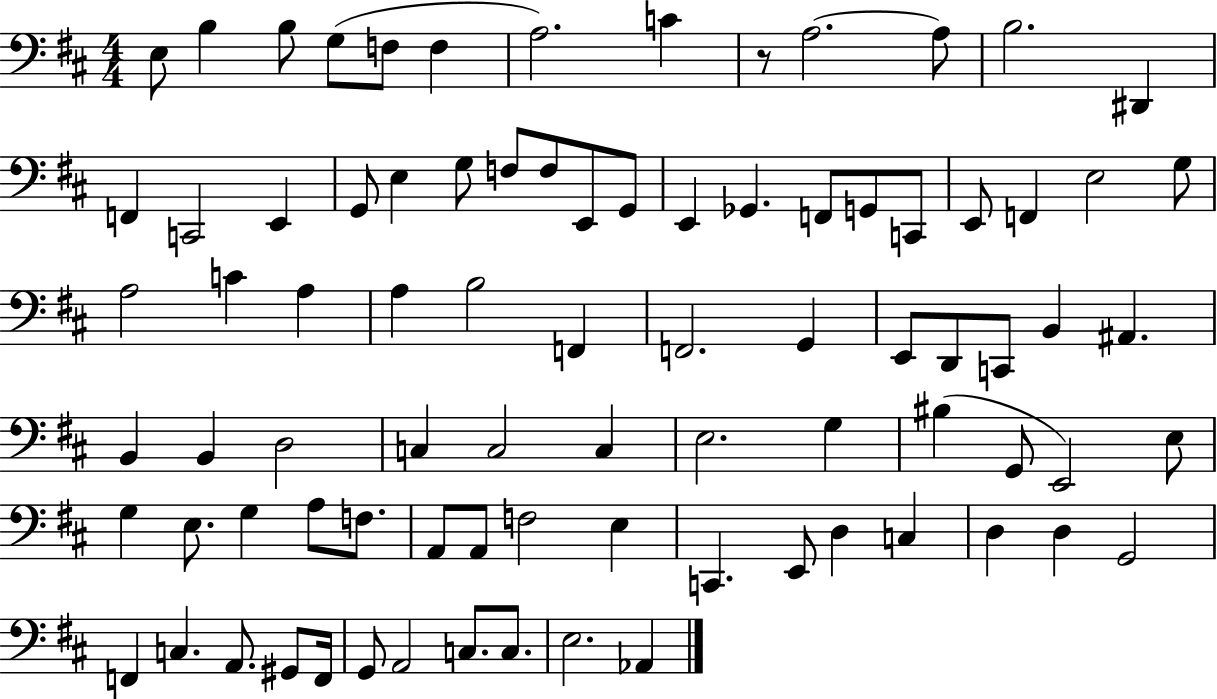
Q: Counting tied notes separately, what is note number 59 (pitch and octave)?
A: G3